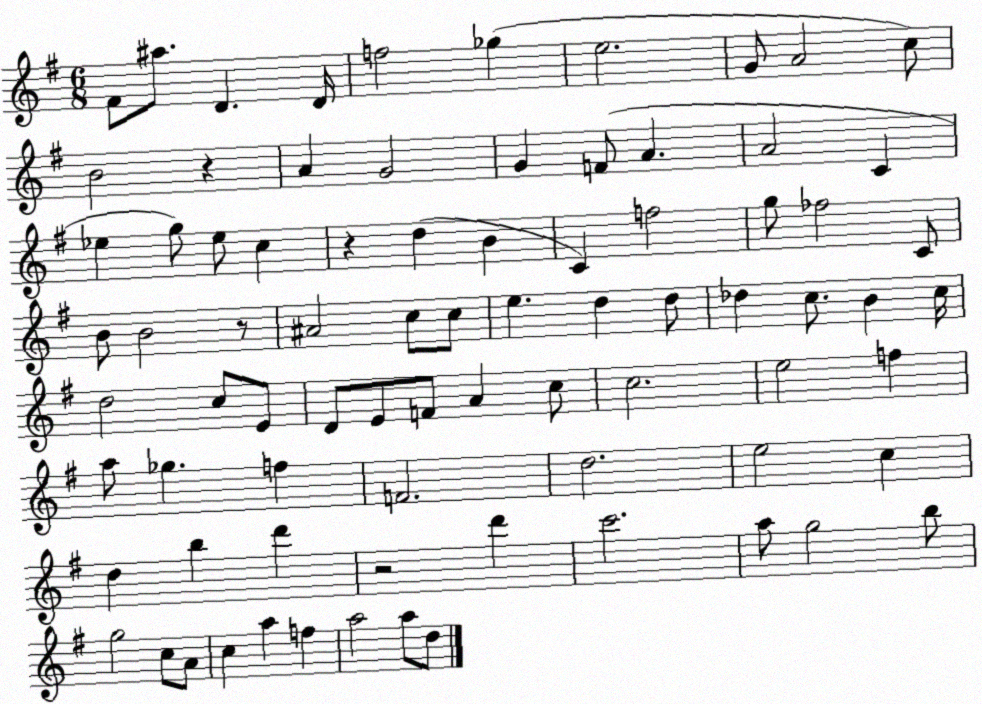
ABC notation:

X:1
T:
M:6/8
L:1/8
K:G
F ^a3/2 D3 D/2 | =f4 (_g2 | e6 | G A4 c) |
B4 z2 | A2 G4 | G2 (=F A3 | A4 C2 |
_e2 g) _e c2 | z2 (d2 B2 | C2) =f4 | g _f4 C |
B B4 z | ^A4 c c | e3 d2 d | _d2 c3/2 B2 c/2 |
d4 c E | D E =F A2 c | c6 | e4 =f2 |
a _g3 =f2 | =F6 | d6 | e4 c2 |
d2 b2 d'2 | z4 d'2 | c'6 | a g4 b |
g4 c A | c2 a2 =f2 | a4 a d |]